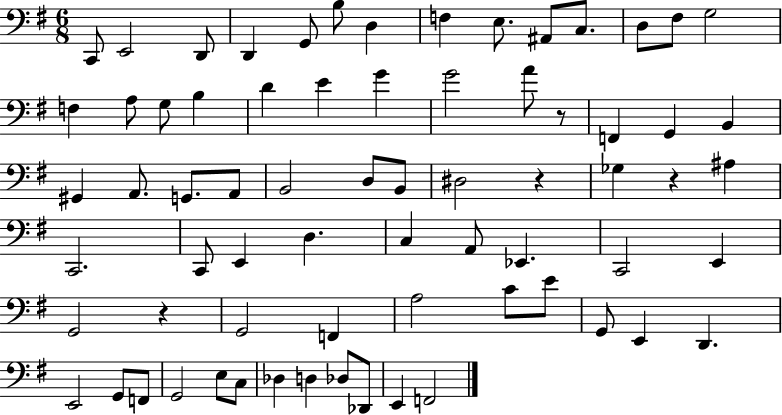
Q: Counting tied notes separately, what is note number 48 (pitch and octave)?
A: F2